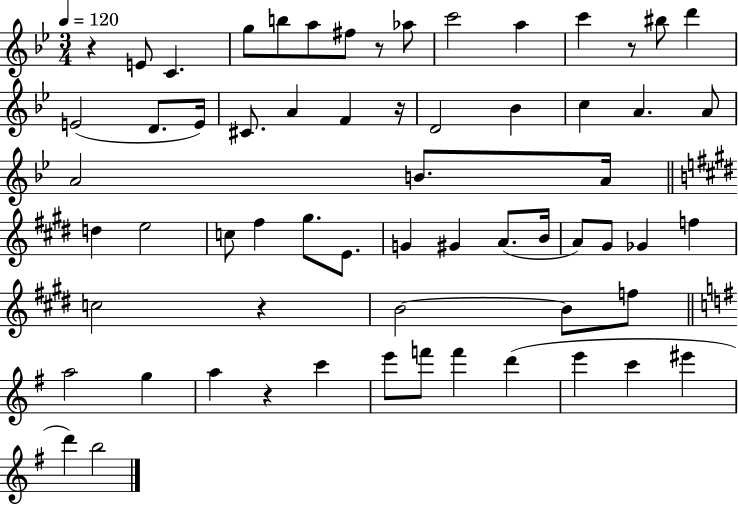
R/q E4/e C4/q. G5/e B5/e A5/e F#5/e R/e Ab5/e C6/h A5/q C6/q R/e B#5/e D6/q E4/h D4/e. E4/s C#4/e. A4/q F4/q R/s D4/h Bb4/q C5/q A4/q. A4/e A4/h B4/e. A4/s D5/q E5/h C5/e F#5/q G#5/e. E4/e. G4/q G#4/q A4/e. B4/s A4/e G#4/e Gb4/q F5/q C5/h R/q B4/h B4/e F5/e A5/h G5/q A5/q R/q C6/q E6/e F6/e F6/q D6/q E6/q C6/q E#6/q D6/q B5/h